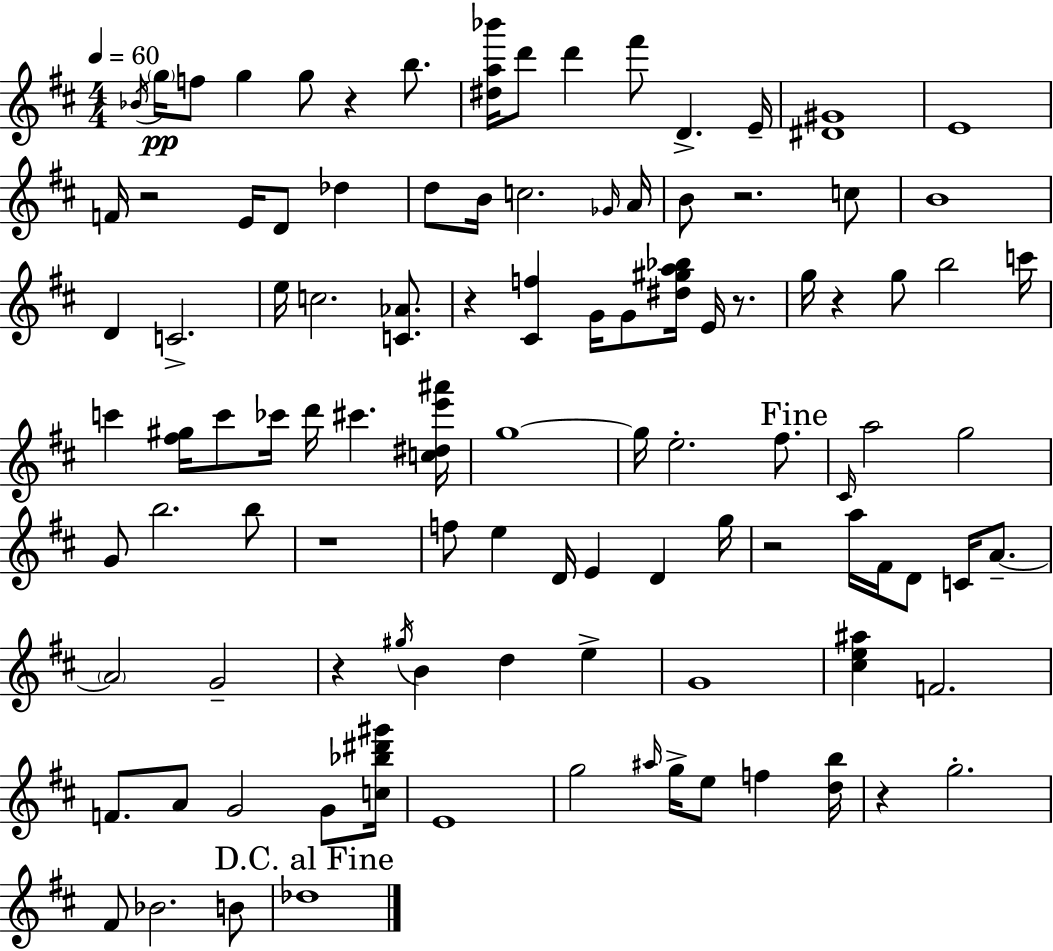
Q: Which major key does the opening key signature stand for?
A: D major